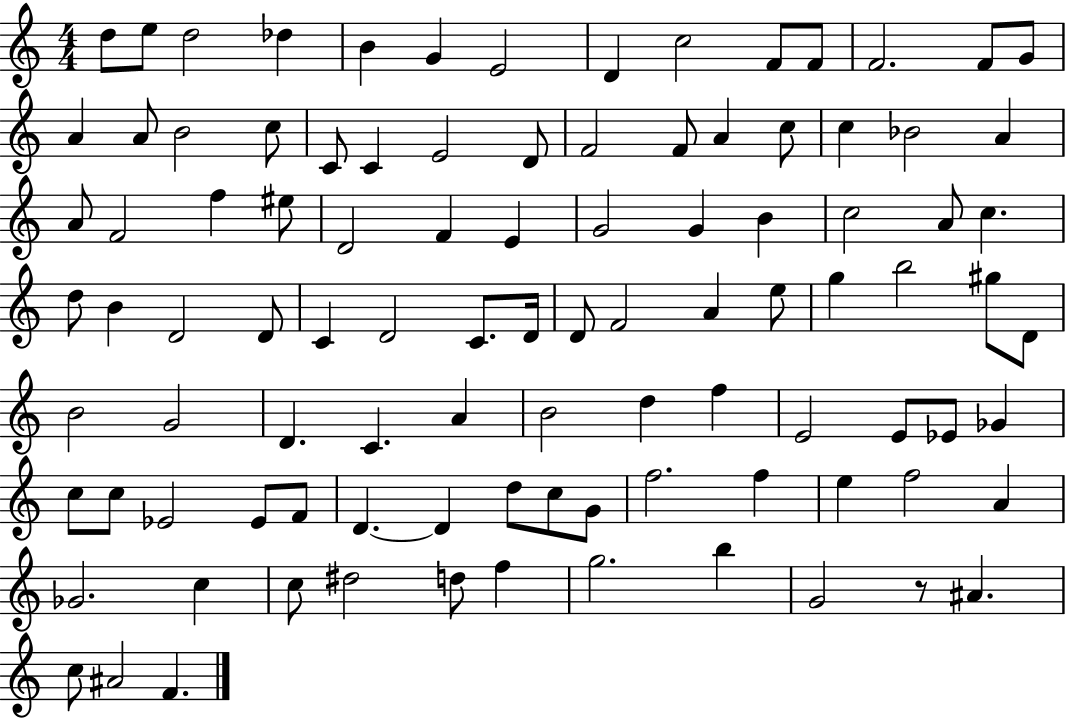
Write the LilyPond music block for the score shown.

{
  \clef treble
  \numericTimeSignature
  \time 4/4
  \key c \major
  d''8 e''8 d''2 des''4 | b'4 g'4 e'2 | d'4 c''2 f'8 f'8 | f'2. f'8 g'8 | \break a'4 a'8 b'2 c''8 | c'8 c'4 e'2 d'8 | f'2 f'8 a'4 c''8 | c''4 bes'2 a'4 | \break a'8 f'2 f''4 eis''8 | d'2 f'4 e'4 | g'2 g'4 b'4 | c''2 a'8 c''4. | \break d''8 b'4 d'2 d'8 | c'4 d'2 c'8. d'16 | d'8 f'2 a'4 e''8 | g''4 b''2 gis''8 d'8 | \break b'2 g'2 | d'4. c'4. a'4 | b'2 d''4 f''4 | e'2 e'8 ees'8 ges'4 | \break c''8 c''8 ees'2 ees'8 f'8 | d'4.~ d'4 d''8 c''8 g'8 | f''2. f''4 | e''4 f''2 a'4 | \break ges'2. c''4 | c''8 dis''2 d''8 f''4 | g''2. b''4 | g'2 r8 ais'4. | \break c''8 ais'2 f'4. | \bar "|."
}